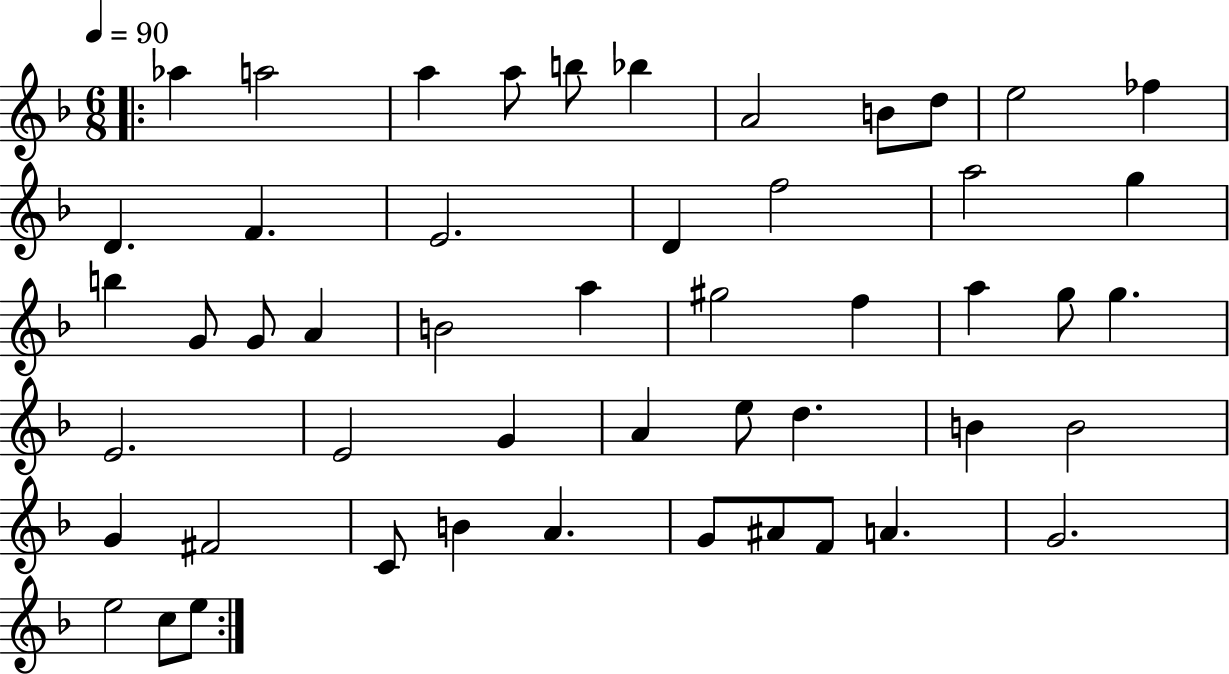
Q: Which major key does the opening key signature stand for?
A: F major